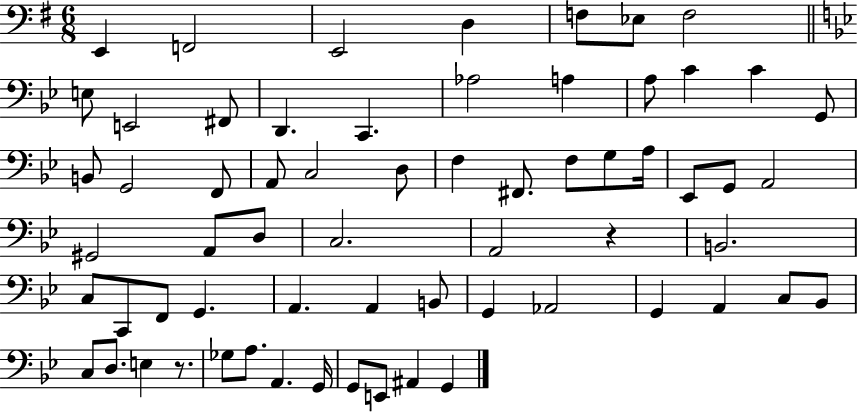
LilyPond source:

{
  \clef bass
  \numericTimeSignature
  \time 6/8
  \key g \major
  e,4 f,2 | e,2 d4 | f8 ees8 f2 | \bar "||" \break \key bes \major e8 e,2 fis,8 | d,4. c,4. | aes2 a4 | a8 c'4 c'4 g,8 | \break b,8 g,2 f,8 | a,8 c2 d8 | f4 fis,8. f8 g8 a16 | ees,8 g,8 a,2 | \break gis,2 a,8 d8 | c2. | a,2 r4 | b,2. | \break c8 c,8 f,8 g,4. | a,4. a,4 b,8 | g,4 aes,2 | g,4 a,4 c8 bes,8 | \break c8 d8. e4 r8. | ges8 a8. a,4. g,16 | g,8 e,8 ais,4 g,4 | \bar "|."
}